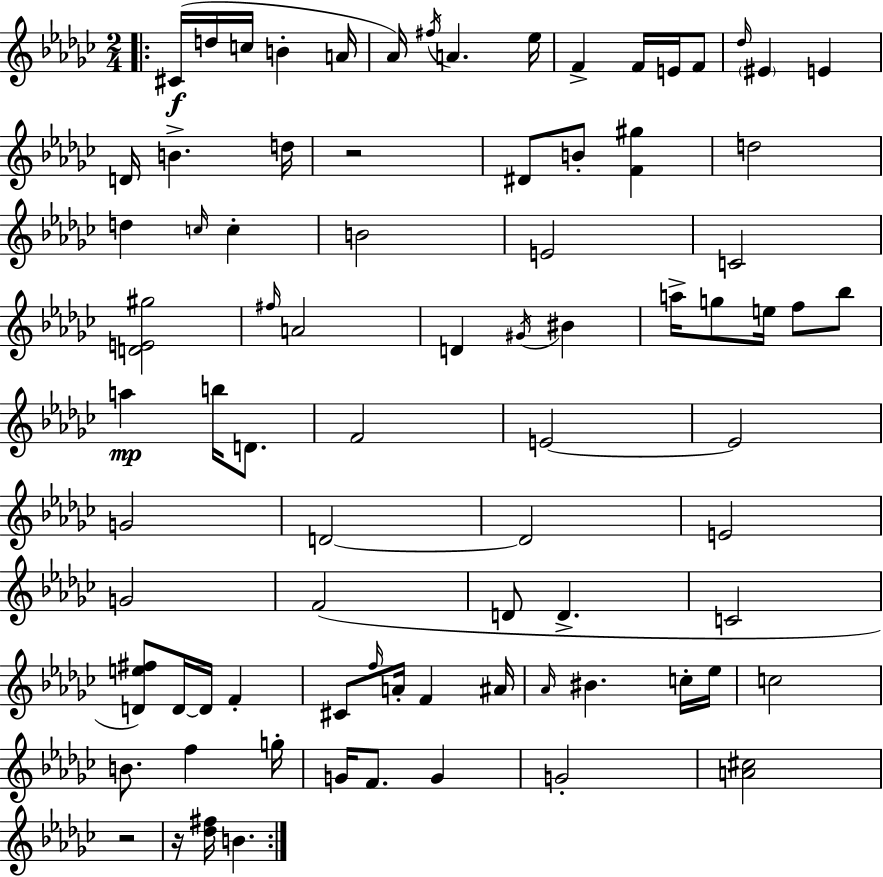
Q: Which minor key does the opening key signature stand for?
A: Eb minor